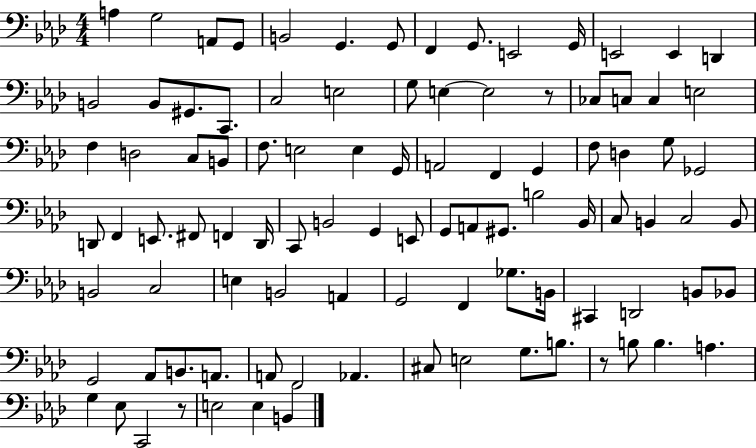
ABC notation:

X:1
T:
M:4/4
L:1/8
K:Ab clef=bass
=A,2 G,4 =A,, G,, | =B,,4 G,,3 G,, | F,,2 G,,3/2 =E,,4 G,,/2 | =E,,4 =E,,2 =D,,2 |
=B,,4 =B,, ^G,,3/2 C,,3/2 | C,4 =E,4 | G, =E,2- =E,4 z | _C, =C, =C,2 =E,4 |
F,2 =D,4 C, =B,, | F,3/2 =E,4 =E,2 G,,/2 | =A,,4 F,,2 G,,2 | F, =D,2 G, _G,,4 |
=D,, F,,2 =E,,3/2 ^F,, =F,,2 =D,,/2 | C,, =B,,4 G,,2 =E,, | G,, =A,, ^G,,3/2 =B,4 _B,,/2 | C, =B,,2 C,4 =B,, |
=B,,4 C,4 | =E,2 =B,,4 =A,,2 | G,,4 F,,2 _G,3/2 =B,,/2 | ^C,,2 =D,,4 =B,, _B,, |
G,,4 A,, =B,,3/2 =A,,3/2 | =A,, F,,4 _A,,3 | ^C, =E,4 G,3/2 =B,3/2 | z =B, =B,3 =A,3 |
G,2 E, C,,4 z | =E,4 =E,2 =B,,2 |]